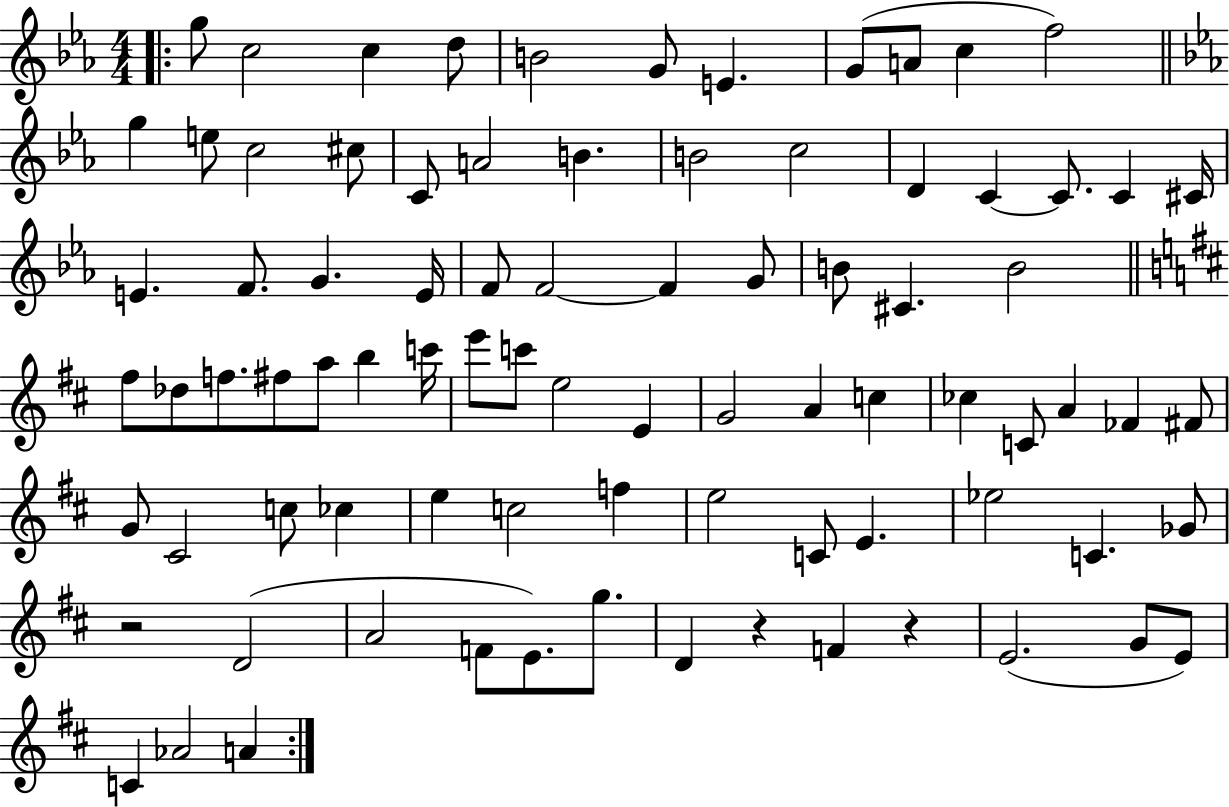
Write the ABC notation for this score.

X:1
T:
M:4/4
L:1/8
K:Eb
|: g c4 c2 d | =B4 G =E3 | (G =A c2 f4) ||
K:Eb
g2 =e c4 ^c | C =A4 =B3 | =B4 c4 | D2 C2- C3/2 C2 ^C/2 |
=E3 F3/2 G3 =E/2 | F F4- F2 G | =B ^C3 =B4 ||
K:D
f _d =f3/2 ^f a b2 =c'/2 | e' =c' e4 E2 | G4 A2 =c2 | _c2 =C A2 _F2 ^F |
G C4 =c _c2 | e2 =c4 =f2 | e4 =C E3 | _e4 =C3 _G |
z4 (D4 | A4 =F E3/2) g3/2 | D2 z2 =F2 z2 | (E6 G E) |
=C2 _A4 =A2 :|